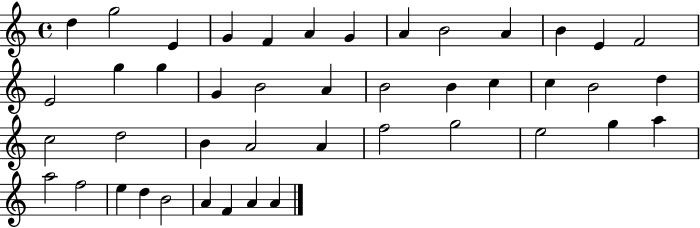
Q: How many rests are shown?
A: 0